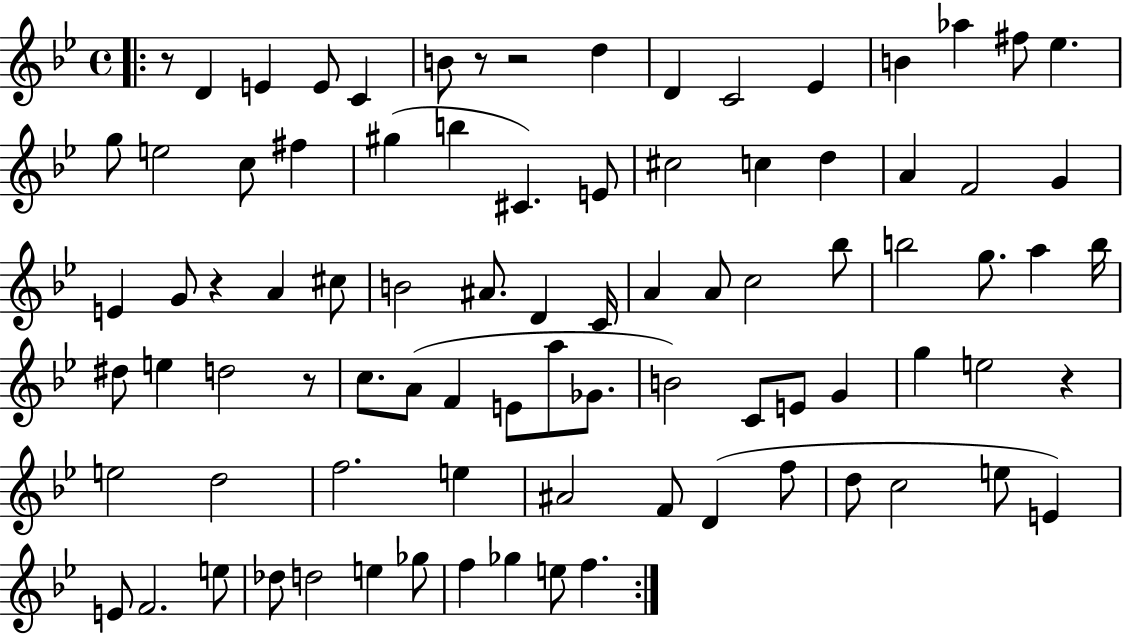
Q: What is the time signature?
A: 4/4